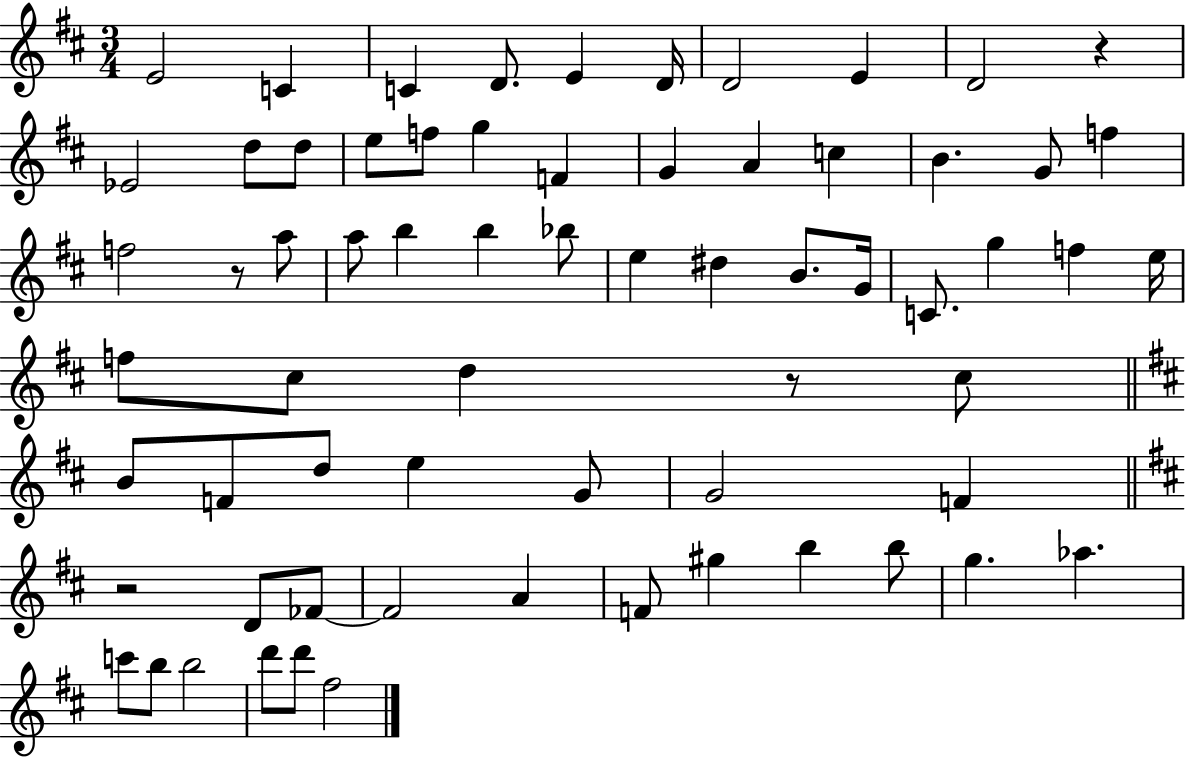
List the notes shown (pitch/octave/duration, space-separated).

E4/h C4/q C4/q D4/e. E4/q D4/s D4/h E4/q D4/h R/q Eb4/h D5/e D5/e E5/e F5/e G5/q F4/q G4/q A4/q C5/q B4/q. G4/e F5/q F5/h R/e A5/e A5/e B5/q B5/q Bb5/e E5/q D#5/q B4/e. G4/s C4/e. G5/q F5/q E5/s F5/e C#5/e D5/q R/e C#5/e B4/e F4/e D5/e E5/q G4/e G4/h F4/q R/h D4/e Fb4/e Fb4/h A4/q F4/e G#5/q B5/q B5/e G5/q. Ab5/q. C6/e B5/e B5/h D6/e D6/e F#5/h